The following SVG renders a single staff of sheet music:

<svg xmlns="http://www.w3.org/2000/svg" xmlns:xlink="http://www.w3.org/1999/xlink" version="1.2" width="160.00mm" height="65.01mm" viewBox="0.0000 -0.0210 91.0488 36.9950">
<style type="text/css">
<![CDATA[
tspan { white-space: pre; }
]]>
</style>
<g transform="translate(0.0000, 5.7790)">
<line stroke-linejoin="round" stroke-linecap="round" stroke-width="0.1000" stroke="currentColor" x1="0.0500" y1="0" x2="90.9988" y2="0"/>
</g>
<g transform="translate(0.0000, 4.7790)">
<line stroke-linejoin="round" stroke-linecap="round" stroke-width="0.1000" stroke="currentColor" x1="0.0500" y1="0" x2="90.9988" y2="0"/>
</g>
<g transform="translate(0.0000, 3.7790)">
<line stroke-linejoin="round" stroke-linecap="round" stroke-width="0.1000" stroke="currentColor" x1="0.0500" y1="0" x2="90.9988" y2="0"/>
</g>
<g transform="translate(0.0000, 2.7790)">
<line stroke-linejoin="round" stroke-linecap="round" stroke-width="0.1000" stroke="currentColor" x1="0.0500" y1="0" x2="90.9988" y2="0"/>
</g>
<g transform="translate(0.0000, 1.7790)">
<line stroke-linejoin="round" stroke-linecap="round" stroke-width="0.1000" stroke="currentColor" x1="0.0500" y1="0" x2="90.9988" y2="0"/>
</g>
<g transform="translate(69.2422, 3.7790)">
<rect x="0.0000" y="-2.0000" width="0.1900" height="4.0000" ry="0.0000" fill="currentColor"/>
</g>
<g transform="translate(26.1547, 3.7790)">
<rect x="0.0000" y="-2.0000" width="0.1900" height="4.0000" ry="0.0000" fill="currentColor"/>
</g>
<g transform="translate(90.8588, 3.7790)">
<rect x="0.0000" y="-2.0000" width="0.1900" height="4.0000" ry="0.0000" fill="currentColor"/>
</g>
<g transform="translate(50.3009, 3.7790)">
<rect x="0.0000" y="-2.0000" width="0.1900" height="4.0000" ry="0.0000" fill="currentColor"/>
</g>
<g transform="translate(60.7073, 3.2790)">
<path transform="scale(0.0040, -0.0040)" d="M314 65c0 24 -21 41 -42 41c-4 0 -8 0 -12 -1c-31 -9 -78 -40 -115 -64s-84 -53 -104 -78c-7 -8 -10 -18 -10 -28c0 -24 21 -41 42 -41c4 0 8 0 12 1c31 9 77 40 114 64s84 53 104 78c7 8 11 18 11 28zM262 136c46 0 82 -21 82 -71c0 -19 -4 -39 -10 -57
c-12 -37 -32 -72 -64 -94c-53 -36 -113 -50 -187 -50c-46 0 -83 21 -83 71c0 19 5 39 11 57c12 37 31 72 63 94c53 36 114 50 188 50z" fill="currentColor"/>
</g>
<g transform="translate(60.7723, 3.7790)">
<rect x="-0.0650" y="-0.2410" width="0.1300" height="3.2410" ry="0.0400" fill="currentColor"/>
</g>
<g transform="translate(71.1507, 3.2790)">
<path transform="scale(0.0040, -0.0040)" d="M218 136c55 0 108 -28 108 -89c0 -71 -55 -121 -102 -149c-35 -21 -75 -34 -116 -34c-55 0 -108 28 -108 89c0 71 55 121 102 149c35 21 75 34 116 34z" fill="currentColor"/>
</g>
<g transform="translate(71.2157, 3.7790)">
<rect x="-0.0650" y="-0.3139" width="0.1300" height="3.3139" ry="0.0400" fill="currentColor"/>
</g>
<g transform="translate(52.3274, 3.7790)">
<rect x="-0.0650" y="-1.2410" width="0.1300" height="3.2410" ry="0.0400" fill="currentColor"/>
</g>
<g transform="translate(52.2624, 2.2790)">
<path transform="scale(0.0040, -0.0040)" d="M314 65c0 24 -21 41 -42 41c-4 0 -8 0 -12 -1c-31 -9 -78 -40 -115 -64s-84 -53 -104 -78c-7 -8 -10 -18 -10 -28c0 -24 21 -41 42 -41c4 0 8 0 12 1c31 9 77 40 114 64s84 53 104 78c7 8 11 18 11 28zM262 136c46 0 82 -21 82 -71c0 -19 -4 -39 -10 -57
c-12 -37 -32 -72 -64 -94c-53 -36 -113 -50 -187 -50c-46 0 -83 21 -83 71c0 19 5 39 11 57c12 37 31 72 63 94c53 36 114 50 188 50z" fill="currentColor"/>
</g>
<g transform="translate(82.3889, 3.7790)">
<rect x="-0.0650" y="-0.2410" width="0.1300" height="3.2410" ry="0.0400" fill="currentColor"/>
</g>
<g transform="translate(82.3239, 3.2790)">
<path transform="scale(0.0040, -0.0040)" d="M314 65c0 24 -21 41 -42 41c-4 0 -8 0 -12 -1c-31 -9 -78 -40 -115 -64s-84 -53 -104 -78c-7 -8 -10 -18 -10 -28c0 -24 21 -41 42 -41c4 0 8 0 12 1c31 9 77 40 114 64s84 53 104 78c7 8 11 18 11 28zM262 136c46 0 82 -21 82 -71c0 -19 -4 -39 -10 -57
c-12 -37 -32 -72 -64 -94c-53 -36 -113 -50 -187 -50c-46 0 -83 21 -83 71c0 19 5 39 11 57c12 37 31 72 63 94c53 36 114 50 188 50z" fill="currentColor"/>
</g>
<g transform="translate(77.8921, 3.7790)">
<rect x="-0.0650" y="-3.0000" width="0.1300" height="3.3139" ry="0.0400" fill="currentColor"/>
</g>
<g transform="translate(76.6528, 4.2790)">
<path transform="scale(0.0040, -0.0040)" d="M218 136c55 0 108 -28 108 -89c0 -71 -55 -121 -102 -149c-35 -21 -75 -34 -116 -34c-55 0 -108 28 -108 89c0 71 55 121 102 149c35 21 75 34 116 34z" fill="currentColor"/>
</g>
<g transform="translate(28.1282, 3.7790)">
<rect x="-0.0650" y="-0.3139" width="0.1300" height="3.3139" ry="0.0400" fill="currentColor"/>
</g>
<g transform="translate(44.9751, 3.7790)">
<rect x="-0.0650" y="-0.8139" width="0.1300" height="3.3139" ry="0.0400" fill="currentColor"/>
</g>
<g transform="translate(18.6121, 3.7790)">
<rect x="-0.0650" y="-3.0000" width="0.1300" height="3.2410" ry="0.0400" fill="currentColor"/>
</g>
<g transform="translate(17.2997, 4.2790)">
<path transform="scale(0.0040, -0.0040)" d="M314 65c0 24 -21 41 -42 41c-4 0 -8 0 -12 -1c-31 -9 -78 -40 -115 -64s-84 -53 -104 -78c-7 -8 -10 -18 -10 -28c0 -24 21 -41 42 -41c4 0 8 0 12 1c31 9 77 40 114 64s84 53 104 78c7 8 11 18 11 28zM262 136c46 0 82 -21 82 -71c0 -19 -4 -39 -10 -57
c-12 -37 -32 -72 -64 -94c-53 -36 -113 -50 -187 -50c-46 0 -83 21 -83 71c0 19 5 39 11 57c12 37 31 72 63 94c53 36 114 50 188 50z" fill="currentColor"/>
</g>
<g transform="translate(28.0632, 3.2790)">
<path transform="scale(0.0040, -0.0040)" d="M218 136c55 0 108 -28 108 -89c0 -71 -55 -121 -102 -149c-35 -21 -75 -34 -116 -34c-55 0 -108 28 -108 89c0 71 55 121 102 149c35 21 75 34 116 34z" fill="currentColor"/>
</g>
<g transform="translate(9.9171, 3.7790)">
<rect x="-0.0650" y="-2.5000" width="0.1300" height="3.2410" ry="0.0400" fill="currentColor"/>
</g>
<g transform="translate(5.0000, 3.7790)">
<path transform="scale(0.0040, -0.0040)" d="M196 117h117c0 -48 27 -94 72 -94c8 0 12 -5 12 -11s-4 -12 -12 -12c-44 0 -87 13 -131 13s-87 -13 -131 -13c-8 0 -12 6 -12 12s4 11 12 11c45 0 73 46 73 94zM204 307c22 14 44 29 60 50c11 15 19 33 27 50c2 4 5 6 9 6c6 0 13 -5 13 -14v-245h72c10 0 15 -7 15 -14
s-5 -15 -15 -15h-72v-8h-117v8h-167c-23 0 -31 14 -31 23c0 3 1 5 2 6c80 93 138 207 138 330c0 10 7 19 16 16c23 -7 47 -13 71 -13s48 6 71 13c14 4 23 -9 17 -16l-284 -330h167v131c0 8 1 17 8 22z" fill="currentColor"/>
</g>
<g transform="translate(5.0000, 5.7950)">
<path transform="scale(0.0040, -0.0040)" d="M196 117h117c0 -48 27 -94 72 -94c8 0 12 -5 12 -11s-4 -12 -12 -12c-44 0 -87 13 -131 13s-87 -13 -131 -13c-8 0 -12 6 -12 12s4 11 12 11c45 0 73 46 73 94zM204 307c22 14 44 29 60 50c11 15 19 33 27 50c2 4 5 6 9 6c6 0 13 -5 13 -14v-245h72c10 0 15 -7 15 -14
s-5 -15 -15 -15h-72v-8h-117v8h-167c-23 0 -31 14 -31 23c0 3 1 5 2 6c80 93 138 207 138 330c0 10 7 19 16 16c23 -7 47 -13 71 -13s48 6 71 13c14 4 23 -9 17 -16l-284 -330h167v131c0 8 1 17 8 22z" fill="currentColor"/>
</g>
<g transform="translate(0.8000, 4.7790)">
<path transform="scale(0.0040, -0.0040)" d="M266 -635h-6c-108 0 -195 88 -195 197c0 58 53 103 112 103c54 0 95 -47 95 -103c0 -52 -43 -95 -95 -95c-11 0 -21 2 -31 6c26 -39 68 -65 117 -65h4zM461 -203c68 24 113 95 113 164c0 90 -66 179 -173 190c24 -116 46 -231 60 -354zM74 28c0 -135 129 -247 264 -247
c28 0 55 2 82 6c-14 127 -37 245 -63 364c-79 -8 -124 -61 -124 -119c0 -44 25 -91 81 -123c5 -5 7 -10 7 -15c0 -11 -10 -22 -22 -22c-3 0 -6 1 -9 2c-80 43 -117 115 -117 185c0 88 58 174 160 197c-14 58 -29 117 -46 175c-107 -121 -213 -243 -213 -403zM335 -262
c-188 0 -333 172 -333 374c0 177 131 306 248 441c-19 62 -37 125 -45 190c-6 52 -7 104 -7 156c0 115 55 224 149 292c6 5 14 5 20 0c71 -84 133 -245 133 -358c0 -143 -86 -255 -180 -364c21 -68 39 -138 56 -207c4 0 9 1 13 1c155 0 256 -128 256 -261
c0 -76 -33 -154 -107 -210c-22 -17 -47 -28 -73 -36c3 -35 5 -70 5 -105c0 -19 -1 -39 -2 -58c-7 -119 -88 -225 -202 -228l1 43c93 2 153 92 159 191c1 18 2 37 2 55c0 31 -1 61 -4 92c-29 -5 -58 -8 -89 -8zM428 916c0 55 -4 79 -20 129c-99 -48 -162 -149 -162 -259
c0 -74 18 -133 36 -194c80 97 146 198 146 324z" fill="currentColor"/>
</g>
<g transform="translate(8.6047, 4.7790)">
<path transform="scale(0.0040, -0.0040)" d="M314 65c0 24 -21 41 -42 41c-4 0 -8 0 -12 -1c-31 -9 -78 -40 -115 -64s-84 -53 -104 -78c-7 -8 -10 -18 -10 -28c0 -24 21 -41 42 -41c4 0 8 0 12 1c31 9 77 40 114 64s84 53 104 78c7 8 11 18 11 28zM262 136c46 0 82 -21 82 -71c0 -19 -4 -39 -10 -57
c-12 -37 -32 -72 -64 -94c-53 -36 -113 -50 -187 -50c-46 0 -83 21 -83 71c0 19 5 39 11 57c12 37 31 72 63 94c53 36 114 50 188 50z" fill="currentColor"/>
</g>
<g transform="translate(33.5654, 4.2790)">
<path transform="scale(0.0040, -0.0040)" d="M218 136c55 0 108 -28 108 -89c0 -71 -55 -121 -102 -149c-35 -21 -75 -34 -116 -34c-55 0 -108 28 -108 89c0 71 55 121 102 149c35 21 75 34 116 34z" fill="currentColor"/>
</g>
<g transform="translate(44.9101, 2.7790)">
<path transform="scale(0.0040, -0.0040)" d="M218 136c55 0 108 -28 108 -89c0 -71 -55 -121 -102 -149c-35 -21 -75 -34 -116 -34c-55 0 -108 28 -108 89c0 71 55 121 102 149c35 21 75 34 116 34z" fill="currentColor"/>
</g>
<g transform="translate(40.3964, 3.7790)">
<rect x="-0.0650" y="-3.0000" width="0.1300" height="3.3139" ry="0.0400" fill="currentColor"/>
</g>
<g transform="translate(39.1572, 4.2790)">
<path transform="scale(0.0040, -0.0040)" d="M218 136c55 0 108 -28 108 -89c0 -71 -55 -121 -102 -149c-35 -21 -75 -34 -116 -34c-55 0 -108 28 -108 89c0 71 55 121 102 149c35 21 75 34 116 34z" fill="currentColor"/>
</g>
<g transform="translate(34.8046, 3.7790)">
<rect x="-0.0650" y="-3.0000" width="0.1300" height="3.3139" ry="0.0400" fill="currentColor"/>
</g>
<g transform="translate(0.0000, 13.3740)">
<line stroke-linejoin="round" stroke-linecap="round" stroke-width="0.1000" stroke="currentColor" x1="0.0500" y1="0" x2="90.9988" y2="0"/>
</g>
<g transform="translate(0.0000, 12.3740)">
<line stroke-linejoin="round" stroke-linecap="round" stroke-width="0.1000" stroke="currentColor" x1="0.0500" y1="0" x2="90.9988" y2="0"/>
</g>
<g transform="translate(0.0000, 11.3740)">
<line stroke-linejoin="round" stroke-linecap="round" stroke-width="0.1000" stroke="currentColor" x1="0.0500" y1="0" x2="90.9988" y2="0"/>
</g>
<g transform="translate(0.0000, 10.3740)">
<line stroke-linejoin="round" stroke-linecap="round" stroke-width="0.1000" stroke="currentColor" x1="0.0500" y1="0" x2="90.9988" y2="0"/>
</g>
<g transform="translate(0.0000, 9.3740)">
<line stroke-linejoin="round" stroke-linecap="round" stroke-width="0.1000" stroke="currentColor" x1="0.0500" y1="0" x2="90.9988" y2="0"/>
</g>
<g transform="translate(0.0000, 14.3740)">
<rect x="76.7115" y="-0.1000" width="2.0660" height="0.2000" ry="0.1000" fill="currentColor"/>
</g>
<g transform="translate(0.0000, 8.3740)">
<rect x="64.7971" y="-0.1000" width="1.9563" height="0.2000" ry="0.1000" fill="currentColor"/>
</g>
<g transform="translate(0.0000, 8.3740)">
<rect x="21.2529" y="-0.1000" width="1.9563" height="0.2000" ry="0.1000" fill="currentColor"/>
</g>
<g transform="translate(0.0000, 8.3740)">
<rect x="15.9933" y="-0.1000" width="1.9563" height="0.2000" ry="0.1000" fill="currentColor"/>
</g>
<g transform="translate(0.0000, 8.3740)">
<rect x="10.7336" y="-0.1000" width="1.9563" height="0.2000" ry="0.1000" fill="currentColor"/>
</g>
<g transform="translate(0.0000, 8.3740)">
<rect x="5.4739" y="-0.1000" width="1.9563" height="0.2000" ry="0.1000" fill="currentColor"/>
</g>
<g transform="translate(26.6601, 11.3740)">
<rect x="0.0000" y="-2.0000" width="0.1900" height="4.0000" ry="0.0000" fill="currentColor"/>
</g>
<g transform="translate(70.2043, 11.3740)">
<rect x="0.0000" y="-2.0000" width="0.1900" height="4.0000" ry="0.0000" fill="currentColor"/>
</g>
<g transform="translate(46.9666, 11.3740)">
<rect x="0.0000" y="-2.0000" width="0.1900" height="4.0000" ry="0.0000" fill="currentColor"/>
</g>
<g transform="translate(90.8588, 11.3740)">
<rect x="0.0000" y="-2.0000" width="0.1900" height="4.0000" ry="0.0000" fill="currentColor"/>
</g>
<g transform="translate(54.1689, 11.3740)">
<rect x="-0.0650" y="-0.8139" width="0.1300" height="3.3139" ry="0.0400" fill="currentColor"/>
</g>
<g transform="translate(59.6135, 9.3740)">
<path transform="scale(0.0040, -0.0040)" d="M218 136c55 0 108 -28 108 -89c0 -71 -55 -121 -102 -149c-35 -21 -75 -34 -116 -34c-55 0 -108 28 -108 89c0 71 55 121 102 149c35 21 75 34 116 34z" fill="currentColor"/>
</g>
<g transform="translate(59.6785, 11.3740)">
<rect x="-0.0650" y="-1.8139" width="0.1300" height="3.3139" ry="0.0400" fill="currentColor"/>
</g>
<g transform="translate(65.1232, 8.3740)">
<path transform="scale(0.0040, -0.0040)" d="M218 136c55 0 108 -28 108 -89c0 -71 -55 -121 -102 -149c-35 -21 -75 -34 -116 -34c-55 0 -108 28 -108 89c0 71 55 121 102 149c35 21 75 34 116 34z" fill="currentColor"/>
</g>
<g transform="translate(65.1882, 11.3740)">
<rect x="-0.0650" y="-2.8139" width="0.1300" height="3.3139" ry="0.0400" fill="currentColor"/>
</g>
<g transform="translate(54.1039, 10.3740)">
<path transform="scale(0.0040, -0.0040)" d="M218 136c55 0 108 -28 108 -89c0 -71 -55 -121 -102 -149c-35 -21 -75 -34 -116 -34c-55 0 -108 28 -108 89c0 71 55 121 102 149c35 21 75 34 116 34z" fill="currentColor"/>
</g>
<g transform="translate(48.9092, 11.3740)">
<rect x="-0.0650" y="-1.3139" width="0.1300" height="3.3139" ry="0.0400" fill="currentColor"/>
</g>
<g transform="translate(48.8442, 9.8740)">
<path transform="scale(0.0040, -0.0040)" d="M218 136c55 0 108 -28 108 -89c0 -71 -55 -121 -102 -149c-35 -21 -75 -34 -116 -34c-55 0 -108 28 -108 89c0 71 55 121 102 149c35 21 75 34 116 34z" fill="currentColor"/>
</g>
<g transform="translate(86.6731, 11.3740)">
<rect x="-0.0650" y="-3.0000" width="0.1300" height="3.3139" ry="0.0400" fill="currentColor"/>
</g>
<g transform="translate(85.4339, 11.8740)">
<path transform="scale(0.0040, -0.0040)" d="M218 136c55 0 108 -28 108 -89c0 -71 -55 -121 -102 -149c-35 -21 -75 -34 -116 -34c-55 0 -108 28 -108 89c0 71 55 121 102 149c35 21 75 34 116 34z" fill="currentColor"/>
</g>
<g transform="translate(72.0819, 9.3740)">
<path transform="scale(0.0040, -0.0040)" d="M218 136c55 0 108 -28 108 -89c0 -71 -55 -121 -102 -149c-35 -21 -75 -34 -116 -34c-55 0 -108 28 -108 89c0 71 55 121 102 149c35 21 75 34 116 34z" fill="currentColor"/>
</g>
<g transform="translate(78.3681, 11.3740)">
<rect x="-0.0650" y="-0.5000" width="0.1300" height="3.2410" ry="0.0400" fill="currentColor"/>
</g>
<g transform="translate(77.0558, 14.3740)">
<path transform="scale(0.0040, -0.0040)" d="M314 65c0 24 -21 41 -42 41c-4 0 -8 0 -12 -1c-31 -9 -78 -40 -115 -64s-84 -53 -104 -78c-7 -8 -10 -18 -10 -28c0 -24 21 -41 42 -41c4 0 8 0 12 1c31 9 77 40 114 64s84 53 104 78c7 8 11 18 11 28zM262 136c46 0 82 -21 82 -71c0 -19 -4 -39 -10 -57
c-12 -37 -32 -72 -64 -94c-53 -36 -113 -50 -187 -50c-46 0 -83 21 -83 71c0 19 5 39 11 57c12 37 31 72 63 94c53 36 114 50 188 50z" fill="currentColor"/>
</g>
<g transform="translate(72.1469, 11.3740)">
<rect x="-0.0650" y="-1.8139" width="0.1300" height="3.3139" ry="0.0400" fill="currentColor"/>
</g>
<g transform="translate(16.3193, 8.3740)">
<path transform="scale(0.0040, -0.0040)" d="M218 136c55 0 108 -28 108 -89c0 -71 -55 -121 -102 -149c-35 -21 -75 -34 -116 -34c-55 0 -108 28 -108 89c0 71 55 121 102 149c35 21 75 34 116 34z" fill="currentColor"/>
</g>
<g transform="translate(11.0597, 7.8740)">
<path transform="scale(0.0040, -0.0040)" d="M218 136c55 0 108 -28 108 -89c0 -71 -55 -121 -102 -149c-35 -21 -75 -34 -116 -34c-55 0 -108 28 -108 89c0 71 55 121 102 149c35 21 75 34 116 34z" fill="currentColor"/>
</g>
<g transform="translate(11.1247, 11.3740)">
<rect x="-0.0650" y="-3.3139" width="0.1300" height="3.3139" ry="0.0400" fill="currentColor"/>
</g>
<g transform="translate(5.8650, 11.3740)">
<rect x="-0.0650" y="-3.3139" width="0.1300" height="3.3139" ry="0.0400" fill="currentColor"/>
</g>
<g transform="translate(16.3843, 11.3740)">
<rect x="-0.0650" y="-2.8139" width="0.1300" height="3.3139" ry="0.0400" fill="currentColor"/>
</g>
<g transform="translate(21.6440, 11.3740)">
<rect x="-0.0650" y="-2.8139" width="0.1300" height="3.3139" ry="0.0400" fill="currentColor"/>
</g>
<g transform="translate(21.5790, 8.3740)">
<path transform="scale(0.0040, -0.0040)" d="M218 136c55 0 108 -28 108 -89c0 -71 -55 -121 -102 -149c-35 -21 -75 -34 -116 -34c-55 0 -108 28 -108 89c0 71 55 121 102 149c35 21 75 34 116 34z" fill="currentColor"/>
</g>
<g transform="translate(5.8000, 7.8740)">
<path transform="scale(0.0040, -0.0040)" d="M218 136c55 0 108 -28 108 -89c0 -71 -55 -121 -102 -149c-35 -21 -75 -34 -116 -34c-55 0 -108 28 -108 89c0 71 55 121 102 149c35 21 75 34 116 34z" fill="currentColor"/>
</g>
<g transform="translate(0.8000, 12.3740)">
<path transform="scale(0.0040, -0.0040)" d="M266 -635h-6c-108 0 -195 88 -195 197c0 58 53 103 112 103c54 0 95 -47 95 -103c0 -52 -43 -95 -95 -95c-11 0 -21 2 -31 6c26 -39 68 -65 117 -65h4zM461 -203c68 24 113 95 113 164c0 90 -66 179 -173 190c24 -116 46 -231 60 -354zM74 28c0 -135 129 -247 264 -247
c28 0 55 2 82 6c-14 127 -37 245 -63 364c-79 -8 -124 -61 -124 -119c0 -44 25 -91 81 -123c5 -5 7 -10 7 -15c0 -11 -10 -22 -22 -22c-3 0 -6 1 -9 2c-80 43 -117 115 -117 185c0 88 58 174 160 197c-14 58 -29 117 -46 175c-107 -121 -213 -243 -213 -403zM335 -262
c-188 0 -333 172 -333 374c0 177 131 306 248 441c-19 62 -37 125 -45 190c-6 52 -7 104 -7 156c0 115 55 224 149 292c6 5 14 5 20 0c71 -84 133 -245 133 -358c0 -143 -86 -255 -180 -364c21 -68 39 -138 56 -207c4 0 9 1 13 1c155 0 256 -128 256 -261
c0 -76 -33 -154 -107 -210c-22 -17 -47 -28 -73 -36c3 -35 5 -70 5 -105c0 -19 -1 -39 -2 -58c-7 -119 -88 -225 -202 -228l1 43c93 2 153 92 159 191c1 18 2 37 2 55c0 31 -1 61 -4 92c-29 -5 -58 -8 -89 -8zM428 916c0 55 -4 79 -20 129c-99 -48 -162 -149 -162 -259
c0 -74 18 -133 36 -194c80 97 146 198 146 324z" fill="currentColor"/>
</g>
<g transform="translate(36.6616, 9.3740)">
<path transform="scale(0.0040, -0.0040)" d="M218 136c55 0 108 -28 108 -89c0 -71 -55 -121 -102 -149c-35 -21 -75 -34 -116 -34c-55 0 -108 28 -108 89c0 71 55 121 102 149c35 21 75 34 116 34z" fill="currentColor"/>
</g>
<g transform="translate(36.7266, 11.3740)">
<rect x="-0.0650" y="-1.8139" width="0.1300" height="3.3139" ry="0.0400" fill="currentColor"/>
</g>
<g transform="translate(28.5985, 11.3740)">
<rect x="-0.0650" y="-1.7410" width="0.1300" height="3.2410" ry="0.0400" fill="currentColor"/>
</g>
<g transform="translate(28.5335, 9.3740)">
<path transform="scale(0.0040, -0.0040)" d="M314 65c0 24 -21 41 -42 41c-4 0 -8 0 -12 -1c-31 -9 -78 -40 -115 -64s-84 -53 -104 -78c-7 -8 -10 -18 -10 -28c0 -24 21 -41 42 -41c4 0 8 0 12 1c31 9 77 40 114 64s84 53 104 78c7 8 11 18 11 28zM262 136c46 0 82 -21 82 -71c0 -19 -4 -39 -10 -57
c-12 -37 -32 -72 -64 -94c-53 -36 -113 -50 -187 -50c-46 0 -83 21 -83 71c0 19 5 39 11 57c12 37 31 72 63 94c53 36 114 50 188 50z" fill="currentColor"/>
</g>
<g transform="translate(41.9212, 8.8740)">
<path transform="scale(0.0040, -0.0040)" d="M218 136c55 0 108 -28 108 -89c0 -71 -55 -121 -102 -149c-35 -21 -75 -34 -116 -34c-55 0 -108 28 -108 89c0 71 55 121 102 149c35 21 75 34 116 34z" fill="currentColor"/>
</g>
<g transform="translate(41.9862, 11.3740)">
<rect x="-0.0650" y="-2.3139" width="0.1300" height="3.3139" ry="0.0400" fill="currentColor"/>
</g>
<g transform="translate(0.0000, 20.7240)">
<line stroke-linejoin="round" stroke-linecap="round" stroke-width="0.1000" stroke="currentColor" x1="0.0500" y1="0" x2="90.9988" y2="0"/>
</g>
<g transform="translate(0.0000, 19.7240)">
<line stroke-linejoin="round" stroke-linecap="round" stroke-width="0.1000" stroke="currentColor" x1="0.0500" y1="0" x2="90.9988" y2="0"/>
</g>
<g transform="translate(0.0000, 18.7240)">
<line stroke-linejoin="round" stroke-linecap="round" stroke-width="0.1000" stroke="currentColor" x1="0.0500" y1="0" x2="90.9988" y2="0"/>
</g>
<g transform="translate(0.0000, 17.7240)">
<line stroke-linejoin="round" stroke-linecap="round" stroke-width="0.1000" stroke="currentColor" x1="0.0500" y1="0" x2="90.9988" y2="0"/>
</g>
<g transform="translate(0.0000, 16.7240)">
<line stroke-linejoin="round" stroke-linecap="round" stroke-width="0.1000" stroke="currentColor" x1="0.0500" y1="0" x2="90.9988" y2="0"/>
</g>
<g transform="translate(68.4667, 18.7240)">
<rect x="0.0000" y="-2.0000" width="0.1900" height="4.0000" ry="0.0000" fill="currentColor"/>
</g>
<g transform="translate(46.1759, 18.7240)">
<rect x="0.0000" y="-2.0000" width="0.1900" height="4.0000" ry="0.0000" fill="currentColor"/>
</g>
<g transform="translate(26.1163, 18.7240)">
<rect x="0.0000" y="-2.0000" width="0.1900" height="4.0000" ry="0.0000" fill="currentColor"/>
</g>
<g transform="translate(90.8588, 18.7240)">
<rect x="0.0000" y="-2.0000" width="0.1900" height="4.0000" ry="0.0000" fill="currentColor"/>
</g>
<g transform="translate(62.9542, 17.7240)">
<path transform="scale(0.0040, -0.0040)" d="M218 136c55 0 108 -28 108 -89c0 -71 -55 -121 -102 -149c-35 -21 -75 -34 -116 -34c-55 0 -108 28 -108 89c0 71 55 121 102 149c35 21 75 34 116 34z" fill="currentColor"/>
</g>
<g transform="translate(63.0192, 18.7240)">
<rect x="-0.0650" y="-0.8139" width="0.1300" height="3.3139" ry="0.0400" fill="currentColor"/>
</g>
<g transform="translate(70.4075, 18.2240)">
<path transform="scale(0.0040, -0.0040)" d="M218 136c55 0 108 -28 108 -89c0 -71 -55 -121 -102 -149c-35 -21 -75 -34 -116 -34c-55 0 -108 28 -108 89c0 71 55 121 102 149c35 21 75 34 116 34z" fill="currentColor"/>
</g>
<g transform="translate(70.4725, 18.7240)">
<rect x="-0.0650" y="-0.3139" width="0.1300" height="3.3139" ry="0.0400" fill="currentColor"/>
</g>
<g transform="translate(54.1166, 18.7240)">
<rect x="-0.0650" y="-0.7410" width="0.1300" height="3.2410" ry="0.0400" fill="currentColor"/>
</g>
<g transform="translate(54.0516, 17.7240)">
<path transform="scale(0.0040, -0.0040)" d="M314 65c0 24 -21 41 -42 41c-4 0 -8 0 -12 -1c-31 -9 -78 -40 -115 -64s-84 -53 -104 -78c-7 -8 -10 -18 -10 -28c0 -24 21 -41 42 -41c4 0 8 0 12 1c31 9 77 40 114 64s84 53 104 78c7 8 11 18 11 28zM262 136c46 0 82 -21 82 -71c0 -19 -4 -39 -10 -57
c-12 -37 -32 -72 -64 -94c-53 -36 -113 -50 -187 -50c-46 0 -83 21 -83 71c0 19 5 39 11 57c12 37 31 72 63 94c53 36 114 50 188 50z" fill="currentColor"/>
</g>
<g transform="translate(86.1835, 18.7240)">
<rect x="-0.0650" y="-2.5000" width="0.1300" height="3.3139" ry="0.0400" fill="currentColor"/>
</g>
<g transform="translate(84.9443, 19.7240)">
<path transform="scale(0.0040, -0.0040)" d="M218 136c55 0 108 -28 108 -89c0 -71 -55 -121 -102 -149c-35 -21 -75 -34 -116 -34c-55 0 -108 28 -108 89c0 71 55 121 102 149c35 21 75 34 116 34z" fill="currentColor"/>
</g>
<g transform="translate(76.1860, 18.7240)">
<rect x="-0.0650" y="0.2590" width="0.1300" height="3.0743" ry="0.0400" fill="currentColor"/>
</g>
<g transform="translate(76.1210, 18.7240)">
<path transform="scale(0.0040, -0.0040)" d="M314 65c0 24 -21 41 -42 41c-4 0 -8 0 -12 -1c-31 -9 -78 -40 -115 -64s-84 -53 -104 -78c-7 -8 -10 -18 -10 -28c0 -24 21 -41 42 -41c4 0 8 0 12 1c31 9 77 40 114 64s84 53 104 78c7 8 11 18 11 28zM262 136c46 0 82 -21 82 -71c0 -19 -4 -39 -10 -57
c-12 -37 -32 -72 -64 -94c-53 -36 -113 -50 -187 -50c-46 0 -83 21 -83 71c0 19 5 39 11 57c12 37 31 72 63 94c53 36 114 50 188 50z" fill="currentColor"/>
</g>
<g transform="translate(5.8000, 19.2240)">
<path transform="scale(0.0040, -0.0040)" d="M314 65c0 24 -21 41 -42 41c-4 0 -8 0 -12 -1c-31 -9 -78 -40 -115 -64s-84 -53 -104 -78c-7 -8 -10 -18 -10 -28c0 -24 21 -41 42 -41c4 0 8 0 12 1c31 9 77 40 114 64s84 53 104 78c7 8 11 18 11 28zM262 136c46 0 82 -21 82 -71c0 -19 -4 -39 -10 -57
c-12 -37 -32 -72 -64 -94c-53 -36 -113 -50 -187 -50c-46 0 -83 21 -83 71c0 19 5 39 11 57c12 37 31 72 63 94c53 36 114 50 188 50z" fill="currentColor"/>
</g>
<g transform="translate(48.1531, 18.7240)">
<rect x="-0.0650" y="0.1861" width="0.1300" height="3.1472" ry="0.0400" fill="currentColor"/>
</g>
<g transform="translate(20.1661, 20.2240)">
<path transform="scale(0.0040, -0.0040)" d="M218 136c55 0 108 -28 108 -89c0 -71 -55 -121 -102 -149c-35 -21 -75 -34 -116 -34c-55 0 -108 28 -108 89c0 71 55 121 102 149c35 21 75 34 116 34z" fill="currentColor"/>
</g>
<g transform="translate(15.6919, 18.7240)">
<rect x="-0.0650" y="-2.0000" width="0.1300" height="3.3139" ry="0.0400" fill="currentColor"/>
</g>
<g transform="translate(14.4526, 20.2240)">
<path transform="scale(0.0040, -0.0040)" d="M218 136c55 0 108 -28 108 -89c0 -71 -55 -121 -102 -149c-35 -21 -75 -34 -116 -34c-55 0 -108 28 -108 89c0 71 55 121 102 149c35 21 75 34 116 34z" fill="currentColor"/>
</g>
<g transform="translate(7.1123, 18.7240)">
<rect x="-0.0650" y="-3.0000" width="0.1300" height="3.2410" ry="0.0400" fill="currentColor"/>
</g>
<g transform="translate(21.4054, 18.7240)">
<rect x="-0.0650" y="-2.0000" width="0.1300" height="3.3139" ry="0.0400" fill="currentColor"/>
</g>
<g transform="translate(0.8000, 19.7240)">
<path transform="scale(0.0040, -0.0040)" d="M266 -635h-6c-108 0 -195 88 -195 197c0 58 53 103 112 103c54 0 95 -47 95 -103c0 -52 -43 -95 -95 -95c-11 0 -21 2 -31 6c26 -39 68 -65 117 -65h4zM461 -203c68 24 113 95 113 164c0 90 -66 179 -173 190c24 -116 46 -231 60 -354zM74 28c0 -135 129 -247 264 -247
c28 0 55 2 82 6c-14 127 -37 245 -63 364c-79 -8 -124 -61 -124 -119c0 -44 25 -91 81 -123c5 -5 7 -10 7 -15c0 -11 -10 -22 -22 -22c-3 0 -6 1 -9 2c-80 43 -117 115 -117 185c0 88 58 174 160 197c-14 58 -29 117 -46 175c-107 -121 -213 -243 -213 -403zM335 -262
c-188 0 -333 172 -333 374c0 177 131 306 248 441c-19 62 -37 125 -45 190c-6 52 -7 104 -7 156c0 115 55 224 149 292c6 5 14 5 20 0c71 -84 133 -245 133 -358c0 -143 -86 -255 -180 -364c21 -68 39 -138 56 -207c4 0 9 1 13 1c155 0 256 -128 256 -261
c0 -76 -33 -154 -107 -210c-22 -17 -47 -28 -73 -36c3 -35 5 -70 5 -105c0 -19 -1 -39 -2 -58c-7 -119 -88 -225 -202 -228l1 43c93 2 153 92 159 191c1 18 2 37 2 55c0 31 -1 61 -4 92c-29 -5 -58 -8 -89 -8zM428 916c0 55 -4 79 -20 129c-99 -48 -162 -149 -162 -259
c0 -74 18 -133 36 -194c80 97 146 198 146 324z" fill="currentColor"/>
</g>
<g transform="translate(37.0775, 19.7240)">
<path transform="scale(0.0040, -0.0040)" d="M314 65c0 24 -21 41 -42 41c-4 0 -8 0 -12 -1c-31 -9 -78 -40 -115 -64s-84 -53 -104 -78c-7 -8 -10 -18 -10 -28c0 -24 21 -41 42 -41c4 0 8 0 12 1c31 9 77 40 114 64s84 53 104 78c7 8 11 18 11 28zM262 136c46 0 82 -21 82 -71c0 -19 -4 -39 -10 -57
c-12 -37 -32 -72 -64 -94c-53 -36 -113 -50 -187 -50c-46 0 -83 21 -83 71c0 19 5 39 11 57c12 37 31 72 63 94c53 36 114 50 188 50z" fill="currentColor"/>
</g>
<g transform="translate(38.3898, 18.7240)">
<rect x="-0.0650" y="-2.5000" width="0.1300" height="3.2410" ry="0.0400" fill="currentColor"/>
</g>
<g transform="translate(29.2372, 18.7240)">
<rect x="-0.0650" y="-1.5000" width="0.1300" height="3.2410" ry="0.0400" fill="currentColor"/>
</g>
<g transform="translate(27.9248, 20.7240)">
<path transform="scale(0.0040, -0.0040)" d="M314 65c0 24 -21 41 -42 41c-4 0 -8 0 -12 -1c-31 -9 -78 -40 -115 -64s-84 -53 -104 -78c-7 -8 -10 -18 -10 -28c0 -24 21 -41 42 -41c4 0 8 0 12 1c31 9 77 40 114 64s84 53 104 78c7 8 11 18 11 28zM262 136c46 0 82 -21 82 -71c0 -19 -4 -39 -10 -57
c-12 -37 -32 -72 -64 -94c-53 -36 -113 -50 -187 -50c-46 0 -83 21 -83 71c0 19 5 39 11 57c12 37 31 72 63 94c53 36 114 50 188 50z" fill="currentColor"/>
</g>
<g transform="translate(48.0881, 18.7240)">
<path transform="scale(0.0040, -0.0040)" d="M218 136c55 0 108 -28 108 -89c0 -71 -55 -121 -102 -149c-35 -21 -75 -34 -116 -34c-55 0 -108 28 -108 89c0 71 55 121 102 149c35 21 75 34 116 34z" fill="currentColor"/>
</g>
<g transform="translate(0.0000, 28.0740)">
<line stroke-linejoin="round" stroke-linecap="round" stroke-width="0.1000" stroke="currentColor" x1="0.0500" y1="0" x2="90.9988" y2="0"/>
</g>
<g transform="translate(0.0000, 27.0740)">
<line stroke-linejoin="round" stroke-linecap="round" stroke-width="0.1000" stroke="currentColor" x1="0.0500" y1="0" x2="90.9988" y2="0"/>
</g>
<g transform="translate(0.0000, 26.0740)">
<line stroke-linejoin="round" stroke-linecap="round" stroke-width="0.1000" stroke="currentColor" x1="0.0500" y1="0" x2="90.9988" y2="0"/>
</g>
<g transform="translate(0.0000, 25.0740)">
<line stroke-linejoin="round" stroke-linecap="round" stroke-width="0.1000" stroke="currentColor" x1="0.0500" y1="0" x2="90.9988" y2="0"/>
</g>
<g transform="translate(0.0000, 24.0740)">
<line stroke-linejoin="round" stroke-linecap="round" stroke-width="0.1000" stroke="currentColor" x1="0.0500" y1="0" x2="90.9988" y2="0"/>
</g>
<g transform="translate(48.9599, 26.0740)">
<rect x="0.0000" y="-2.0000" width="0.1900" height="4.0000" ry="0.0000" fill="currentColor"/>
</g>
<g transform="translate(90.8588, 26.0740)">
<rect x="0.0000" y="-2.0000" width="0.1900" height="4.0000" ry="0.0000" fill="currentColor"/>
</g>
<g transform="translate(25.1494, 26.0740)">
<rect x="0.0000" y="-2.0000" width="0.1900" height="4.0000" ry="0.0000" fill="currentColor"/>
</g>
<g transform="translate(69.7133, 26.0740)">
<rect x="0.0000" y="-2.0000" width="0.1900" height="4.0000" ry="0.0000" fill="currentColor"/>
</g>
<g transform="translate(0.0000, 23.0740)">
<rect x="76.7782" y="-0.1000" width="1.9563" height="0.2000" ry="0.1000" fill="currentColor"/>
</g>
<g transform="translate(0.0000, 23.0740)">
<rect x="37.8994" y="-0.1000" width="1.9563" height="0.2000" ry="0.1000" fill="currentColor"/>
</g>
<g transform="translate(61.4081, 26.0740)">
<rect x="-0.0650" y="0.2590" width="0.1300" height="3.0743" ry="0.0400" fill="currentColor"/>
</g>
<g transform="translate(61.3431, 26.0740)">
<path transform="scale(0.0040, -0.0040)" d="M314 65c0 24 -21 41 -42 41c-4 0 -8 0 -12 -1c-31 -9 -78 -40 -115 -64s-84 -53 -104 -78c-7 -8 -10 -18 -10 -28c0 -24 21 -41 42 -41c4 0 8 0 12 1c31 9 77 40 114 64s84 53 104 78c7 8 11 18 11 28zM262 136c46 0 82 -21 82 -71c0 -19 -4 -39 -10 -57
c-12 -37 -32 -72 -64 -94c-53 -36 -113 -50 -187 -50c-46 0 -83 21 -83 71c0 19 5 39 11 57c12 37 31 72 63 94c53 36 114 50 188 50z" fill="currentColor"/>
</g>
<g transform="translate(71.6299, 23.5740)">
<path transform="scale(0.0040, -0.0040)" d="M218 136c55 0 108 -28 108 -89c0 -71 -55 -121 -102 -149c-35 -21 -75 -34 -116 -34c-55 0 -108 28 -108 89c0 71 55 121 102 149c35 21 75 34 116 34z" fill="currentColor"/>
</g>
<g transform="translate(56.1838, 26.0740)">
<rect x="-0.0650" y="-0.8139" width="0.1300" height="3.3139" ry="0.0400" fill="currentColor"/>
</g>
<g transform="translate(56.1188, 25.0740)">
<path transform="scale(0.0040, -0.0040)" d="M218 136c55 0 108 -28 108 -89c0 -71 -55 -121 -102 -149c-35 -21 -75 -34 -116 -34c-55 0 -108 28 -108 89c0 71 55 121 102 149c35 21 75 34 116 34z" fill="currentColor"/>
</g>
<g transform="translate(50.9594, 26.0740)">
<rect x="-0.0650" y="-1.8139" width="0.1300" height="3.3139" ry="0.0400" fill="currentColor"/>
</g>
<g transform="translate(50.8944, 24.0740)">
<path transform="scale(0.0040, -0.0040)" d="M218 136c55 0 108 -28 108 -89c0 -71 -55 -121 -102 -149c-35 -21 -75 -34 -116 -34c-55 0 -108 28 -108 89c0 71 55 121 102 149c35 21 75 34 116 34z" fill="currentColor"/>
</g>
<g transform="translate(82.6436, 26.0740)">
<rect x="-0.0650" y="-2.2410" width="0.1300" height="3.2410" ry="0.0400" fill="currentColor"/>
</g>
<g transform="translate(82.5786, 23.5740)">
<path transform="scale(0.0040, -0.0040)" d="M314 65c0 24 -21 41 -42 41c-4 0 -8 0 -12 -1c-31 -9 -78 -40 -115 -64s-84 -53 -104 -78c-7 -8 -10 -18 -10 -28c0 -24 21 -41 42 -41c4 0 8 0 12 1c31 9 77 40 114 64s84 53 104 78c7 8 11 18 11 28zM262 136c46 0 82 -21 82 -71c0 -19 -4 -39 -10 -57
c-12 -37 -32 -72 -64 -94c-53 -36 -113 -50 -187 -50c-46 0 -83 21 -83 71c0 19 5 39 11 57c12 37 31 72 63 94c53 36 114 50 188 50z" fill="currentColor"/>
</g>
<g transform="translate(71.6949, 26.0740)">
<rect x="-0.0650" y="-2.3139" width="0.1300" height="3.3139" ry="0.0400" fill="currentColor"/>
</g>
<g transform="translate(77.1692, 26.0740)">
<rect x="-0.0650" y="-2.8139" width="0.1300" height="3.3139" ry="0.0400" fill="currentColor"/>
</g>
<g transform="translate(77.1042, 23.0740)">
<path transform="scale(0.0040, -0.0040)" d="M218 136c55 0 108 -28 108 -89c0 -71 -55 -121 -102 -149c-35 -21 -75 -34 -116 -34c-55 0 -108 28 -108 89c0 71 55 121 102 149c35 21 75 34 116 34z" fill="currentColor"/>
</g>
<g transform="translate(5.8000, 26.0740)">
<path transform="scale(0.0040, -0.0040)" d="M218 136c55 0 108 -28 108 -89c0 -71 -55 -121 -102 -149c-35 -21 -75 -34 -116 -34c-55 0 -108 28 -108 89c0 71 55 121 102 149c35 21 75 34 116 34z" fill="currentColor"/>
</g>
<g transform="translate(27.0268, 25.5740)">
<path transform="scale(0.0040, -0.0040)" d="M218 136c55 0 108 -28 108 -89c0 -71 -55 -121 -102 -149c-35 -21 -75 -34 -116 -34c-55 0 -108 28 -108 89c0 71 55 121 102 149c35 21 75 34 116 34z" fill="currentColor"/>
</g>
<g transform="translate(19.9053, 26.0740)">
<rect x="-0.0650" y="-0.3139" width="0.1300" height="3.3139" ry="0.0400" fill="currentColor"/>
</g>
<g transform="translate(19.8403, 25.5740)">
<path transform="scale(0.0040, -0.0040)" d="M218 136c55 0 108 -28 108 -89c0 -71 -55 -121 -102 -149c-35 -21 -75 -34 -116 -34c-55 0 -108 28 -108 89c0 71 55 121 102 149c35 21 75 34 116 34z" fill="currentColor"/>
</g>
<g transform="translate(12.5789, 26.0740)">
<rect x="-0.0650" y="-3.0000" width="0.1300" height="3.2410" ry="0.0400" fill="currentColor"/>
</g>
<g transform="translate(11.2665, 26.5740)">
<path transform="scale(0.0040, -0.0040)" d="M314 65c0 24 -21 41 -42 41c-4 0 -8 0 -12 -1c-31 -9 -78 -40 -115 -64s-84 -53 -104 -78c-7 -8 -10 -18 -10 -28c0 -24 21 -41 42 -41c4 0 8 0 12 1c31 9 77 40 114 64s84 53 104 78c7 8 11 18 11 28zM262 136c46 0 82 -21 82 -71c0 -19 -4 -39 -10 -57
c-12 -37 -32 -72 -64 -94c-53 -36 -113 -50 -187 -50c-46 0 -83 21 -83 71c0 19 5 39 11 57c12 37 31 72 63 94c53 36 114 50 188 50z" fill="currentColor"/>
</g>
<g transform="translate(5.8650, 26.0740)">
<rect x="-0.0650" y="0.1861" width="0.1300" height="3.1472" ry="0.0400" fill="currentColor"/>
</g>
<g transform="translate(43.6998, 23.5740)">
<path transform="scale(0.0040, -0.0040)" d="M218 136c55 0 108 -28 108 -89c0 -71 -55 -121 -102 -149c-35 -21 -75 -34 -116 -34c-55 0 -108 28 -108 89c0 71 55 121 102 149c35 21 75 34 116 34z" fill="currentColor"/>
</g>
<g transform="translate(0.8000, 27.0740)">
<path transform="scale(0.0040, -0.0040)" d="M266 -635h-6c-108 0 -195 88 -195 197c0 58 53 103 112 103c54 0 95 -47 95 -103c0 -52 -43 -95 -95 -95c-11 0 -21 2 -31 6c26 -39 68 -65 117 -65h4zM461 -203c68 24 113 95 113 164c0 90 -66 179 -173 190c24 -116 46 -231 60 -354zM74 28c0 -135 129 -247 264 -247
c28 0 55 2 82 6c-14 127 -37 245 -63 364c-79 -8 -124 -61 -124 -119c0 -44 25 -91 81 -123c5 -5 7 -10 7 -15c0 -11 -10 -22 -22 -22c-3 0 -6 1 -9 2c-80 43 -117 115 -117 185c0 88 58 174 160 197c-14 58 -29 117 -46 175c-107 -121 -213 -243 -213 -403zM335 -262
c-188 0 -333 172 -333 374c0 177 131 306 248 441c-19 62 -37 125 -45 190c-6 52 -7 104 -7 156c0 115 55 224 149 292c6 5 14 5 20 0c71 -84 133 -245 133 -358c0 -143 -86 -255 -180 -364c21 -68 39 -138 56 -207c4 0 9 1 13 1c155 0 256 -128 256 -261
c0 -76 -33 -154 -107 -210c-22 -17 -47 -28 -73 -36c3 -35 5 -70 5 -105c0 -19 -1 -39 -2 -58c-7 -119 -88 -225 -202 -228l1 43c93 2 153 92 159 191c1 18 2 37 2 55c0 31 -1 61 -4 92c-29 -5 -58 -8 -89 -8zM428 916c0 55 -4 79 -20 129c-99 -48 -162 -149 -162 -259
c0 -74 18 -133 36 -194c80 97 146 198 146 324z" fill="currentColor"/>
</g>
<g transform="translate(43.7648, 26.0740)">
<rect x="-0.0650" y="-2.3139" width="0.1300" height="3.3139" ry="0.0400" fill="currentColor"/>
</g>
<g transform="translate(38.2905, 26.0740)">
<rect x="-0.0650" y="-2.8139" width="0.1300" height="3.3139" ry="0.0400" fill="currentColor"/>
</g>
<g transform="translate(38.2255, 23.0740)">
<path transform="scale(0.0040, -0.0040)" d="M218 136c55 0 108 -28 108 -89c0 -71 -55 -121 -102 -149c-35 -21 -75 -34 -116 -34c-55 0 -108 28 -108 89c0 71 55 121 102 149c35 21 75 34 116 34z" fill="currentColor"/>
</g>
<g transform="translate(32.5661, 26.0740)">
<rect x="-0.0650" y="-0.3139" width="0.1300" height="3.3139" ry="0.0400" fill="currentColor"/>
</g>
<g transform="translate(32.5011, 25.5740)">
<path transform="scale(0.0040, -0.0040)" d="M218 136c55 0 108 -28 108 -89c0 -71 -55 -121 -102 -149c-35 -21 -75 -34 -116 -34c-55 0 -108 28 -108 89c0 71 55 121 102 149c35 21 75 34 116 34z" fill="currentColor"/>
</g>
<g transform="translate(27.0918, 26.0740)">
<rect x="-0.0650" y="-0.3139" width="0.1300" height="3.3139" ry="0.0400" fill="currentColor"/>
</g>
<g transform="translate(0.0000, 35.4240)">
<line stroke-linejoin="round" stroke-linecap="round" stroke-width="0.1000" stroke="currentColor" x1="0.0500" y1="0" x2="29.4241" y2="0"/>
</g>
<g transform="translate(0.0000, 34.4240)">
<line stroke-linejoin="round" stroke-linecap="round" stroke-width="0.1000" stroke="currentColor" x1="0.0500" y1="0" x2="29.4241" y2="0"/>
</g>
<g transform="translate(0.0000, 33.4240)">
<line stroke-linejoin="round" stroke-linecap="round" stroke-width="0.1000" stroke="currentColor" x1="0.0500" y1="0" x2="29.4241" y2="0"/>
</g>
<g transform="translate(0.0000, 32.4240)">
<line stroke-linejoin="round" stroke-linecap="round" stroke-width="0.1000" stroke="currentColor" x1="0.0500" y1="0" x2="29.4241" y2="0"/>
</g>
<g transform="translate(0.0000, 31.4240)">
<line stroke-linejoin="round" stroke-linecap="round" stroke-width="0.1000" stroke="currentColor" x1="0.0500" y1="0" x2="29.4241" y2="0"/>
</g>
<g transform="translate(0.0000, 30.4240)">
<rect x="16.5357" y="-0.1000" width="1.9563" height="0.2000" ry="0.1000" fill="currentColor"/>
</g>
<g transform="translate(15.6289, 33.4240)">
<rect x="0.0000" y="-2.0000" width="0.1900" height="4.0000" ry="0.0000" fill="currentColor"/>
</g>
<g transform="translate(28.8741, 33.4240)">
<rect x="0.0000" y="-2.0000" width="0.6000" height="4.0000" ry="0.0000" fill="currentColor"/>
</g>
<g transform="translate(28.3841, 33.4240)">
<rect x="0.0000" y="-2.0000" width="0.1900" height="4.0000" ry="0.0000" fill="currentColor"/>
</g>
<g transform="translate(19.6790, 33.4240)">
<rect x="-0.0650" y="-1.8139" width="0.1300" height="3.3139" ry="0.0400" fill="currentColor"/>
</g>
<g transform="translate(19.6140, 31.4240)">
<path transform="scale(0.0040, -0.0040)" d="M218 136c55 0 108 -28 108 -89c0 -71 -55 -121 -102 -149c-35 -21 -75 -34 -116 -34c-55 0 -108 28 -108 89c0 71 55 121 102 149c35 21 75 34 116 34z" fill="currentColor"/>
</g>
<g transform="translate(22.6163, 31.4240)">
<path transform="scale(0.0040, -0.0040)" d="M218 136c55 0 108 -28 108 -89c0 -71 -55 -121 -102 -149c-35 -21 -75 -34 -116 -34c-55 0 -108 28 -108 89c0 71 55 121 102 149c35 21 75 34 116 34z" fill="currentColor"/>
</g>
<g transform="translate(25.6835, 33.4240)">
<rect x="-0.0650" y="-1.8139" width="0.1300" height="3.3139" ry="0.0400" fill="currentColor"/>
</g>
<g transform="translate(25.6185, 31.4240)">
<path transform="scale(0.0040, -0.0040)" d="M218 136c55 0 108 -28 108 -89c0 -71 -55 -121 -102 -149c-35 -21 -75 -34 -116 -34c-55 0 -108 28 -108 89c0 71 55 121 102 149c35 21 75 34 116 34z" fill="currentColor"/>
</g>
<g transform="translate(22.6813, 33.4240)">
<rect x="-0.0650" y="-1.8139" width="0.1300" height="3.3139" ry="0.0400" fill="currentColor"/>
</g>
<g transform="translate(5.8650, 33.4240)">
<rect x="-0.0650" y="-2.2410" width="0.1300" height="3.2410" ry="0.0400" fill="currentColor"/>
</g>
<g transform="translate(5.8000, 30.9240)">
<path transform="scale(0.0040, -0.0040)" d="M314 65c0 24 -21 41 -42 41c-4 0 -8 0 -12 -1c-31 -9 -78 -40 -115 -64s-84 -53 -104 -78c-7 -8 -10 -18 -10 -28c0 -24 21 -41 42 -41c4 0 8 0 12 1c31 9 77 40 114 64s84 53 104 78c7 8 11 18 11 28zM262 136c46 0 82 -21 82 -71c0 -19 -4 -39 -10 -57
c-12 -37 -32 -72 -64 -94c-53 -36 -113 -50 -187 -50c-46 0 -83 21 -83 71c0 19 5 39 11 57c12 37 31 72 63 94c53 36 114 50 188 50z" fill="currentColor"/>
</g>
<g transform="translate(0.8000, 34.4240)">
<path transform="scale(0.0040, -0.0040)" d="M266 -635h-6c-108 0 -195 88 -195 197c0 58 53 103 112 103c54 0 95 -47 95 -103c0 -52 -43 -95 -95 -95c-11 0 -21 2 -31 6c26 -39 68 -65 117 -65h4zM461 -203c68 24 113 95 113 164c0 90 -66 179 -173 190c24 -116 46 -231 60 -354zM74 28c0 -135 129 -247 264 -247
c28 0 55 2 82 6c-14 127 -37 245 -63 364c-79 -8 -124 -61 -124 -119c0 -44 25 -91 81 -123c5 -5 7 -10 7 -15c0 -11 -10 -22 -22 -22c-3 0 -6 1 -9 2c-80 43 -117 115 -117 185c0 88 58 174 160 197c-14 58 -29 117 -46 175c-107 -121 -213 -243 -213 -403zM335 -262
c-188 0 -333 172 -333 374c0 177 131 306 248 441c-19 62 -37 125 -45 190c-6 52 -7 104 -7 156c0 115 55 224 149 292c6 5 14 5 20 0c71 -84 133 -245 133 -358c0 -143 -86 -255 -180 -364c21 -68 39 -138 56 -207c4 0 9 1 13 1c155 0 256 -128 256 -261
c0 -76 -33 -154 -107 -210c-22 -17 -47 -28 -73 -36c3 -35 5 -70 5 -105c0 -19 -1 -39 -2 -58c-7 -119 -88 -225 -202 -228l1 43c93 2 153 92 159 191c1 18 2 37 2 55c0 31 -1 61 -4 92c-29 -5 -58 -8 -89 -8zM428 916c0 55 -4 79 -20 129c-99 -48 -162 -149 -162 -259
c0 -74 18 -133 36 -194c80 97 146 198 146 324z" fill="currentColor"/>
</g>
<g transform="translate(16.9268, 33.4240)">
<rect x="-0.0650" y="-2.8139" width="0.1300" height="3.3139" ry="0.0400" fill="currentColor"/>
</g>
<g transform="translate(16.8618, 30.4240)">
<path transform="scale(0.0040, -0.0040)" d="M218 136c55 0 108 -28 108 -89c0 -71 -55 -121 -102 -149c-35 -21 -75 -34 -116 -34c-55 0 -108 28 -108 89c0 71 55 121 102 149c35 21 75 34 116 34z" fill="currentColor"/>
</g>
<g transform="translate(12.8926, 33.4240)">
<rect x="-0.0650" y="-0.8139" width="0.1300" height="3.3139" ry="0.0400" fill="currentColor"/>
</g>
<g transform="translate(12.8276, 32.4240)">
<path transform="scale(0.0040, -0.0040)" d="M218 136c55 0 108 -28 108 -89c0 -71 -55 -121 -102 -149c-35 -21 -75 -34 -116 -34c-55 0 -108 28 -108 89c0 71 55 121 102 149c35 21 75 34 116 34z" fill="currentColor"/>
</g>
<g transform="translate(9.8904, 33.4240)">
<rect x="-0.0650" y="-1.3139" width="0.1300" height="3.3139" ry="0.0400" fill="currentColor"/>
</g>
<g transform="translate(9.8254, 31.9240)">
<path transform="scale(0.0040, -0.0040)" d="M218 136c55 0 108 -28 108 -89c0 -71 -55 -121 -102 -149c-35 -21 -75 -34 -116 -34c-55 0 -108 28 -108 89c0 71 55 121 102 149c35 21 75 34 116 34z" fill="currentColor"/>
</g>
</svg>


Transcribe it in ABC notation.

X:1
T:
M:4/4
L:1/8
K:C
G4 A4 | c2 A2 A2 d2 | e4 c4 | c2 A2 c4 |
b2 b2 a2 a2 | f4 f2 g2 | e2 d2 f2 a2 | f2 C4 A2 |
A4 F2 F2 | E4 G4 | B2 d4 d2 | c2 B4 G2 |
B2 A4 c2 | c2 c2 a2 g2 | f2 d2 B4 | g2 a2 g4 |
g4 e2 d2 | a2 f2 f2 f2 |]